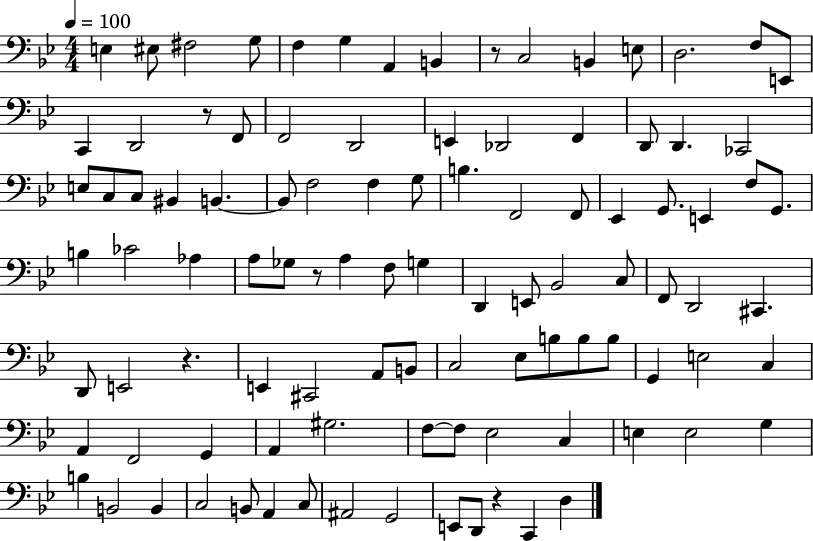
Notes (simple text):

E3/q E#3/e F#3/h G3/e F3/q G3/q A2/q B2/q R/e C3/h B2/q E3/e D3/h. F3/e E2/e C2/q D2/h R/e F2/e F2/h D2/h E2/q Db2/h F2/q D2/e D2/q. Cb2/h E3/e C3/e C3/e B#2/q B2/q. B2/e F3/h F3/q G3/e B3/q. F2/h F2/e Eb2/q G2/e. E2/q F3/e G2/e. B3/q Cb4/h Ab3/q A3/e Gb3/e R/e A3/q F3/e G3/q D2/q E2/e Bb2/h C3/e F2/e D2/h C#2/q. D2/e E2/h R/q. E2/q C#2/h A2/e B2/e C3/h Eb3/e B3/e B3/e B3/e G2/q E3/h C3/q A2/q F2/h G2/q A2/q G#3/h. F3/e F3/e Eb3/h C3/q E3/q E3/h G3/q B3/q B2/h B2/q C3/h B2/e A2/q C3/e A#2/h G2/h E2/e D2/e R/q C2/q D3/q